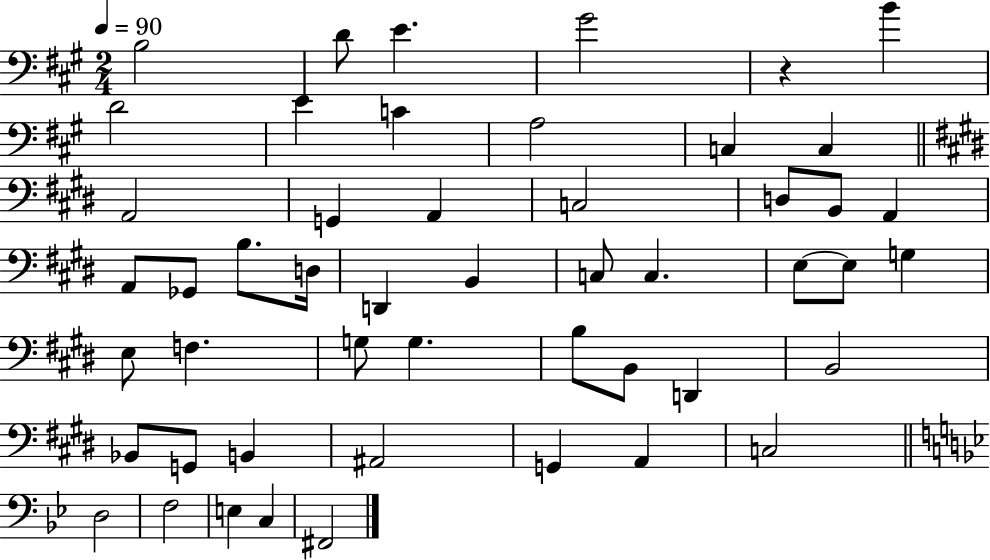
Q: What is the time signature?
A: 2/4